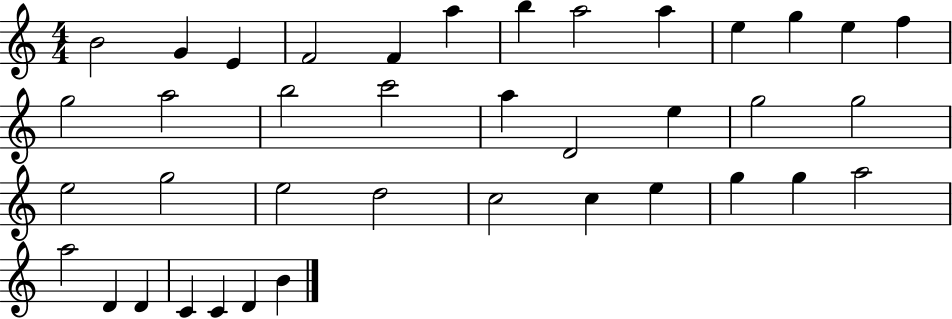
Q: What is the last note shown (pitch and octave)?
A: B4